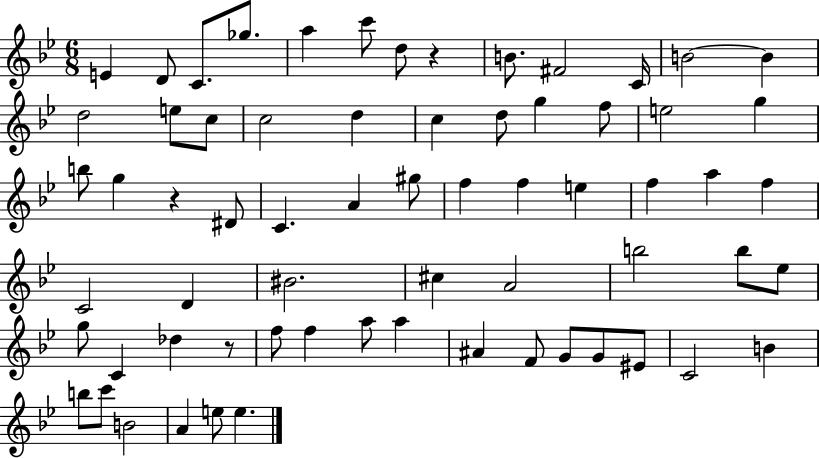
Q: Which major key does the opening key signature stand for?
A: Bb major